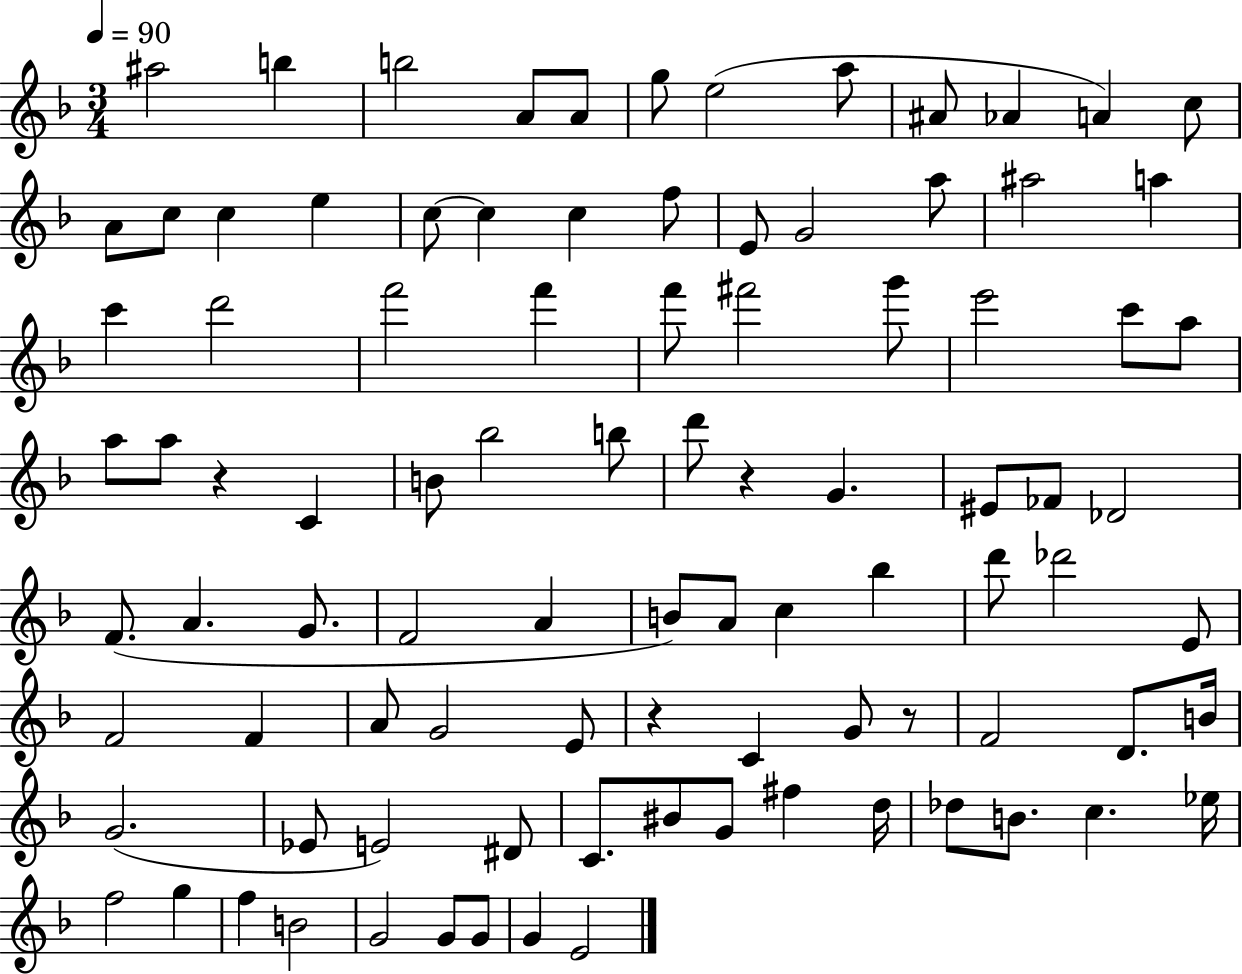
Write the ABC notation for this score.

X:1
T:
M:3/4
L:1/8
Q:1/4=90
K:F
^a4 =b2 | =b4 A A | g (e4 a | ^A _A2 =A2) c |
A c c2 e2 | c- c2 c2 f | E G4 a | ^a4 =a2 |
c'2 d'4 | f'4 f'2 | f' ^f'4 g' | e'4 c' a |
a a z2 C2 | =B _b4 =b | d' z2 G3 | ^E _F _D4 |
(F3/2 A3 G3/2 | F4 A2 | =B) A c2 _b2 | d' _d'4 E |
F4 F2 | A G4 E | z2 C2 G z | F4 D3/2 =B/2 |
(G6 | _E =E4) ^D | C3/2 ^B G ^f2 d/2 | _d =B3/2 c3 _e/2 |
f4 g2 | f2 =B4 | G4 G G | G2 E4 |]